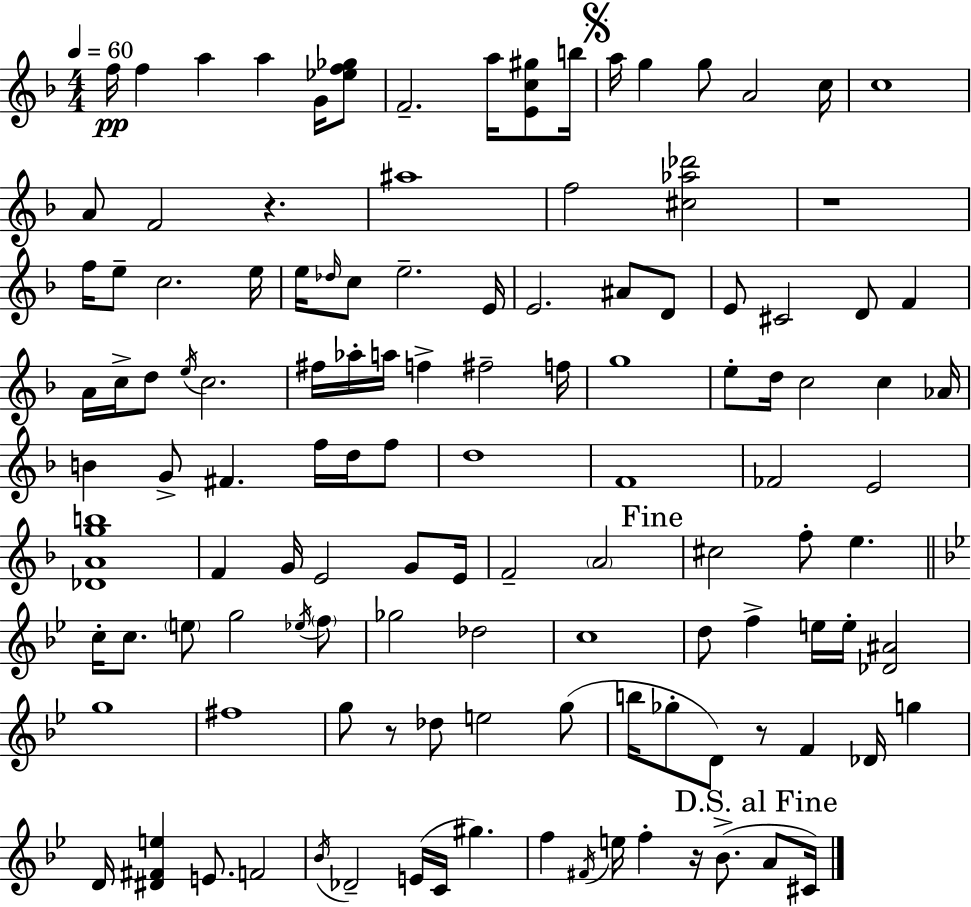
{
  \clef treble
  \numericTimeSignature
  \time 4/4
  \key d \minor
  \tempo 4 = 60
  f''16\pp f''4 a''4 a''4 g'16 <ees'' f'' ges''>8 | f'2.-- a''16 <e' c'' gis''>8 b''16 | \mark \markup { \musicglyph "scripts.segno" } a''16 g''4 g''8 a'2 c''16 | c''1 | \break a'8 f'2 r4. | ais''1 | f''2 <cis'' aes'' des'''>2 | r1 | \break f''16 e''8-- c''2. e''16 | e''16 \grace { des''16 } c''8 e''2.-- e'16 | e'2. ais'8 d'8 | e'8 cis'2 d'8 f'4 | \break a'16 c''16-> d''8 \acciaccatura { e''16 } c''2. | fis''16 aes''16-. a''16 f''4-> fis''2-- f''16 | g''1 | e''8-. d''16 c''2 c''4 aes'16 | \break b'4 g'8-> fis'4. f''16 d''16 f''8 | d''1 | f'1 | fes'2 e'2 | \break <des' a' g'' b''>1 | f'4 g'16 e'2 g'8 e'16 | f'2-- \parenthesize a'2 | \once \override Score.RehearsalMark.break-visibility = #begin-of-line-invisible \once \override Score.RehearsalMark.self-alignment-X = #RIGHT \mark "Fine" cis''2 f''8-. e''4. | \break \bar "||" \break \key g \minor c''16-. c''8. \parenthesize e''8 g''2 \acciaccatura { ees''16 } \parenthesize f''8 | ges''2 des''2 | c''1 | d''8 f''4-> e''16 e''16-. <des' ais'>2 | \break g''1 | fis''1 | g''8 r8 des''8 e''2 g''8( | b''16 ges''8-. d'8) r8 f'4 des'16 g''4 | \break d'16 <dis' fis' e''>4 e'8. f'2 | \acciaccatura { bes'16 } des'2-- e'16( c'16 gis''4.) | f''4 \acciaccatura { fis'16 } e''16 f''4-. r16 bes'8.->( a'8 cis'16) | \once \override Score.RehearsalMark.break-visibility = #begin-of-line-invisible \once \override Score.RehearsalMark.self-alignment-X = #RIGHT \mark "D.S. al Fine" \bar "|."
}